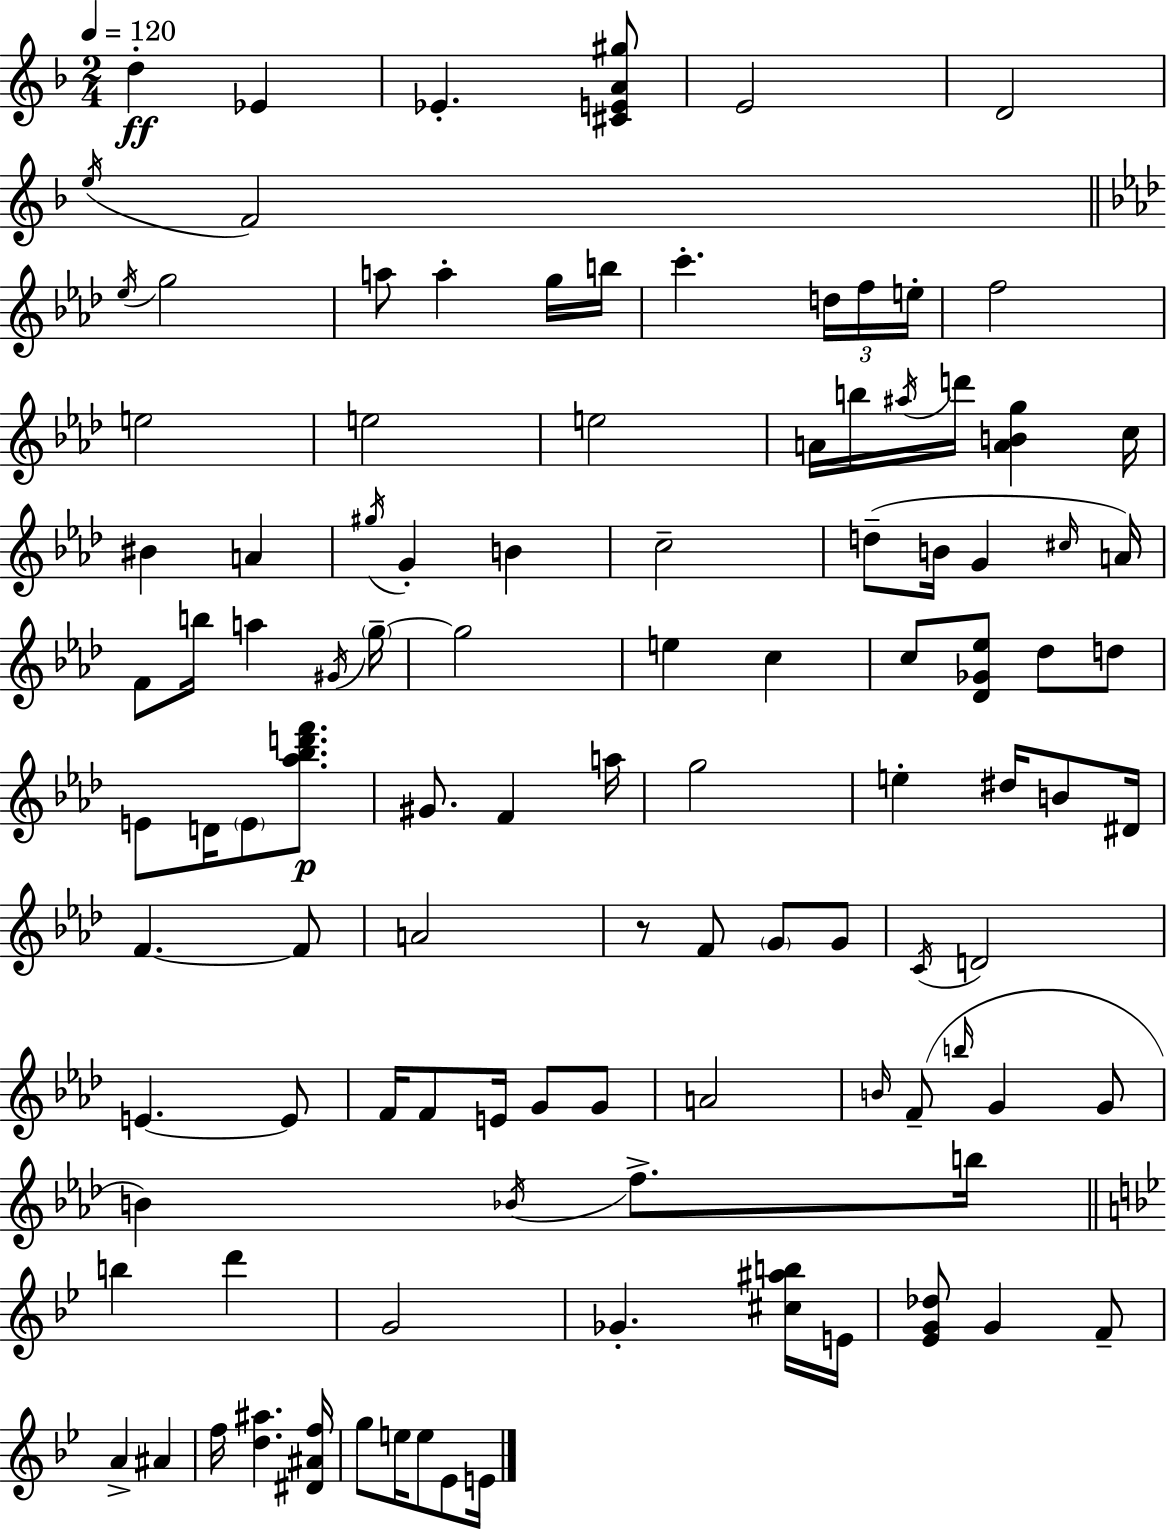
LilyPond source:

{
  \clef treble
  \numericTimeSignature
  \time 2/4
  \key d \minor
  \tempo 4 = 120
  d''4-.\ff ees'4 | ees'4.-. <cis' e' a' gis''>8 | e'2 | d'2 | \break \acciaccatura { e''16 } f'2 | \bar "||" \break \key aes \major \acciaccatura { ees''16 } g''2 | a''8 a''4-. g''16 b''16 | c'''4.-. \tuplet 3/2 { d''16 f''16 e''16-. } | f''2 | \break e''2 | e''2 | e''2 | a'16 b''16 \acciaccatura { ais''16 } d'''16 <a' b' g''>4 c''16 | \break bis'4 a'4 | \acciaccatura { gis''16 } g'4-. b'4 | c''2-- | d''8--( b'16 g'4 \grace { cis''16 }) a'16 | \break f'8 b''16 a''4 \acciaccatura { gis'16 } \parenthesize g''16--~ | g''2 | e''4 c''4 | c''8 <des' ges' ees''>8 des''8 d''8 | \break e'8 d'16 \parenthesize e'8 <aes'' bes'' d''' f'''>8.\p | gis'8. f'4 a''16 | g''2 | e''4-. dis''16 b'8 dis'16 | \break f'4.~ f'8 | a'2 | r8 f'8 \parenthesize g'8 g'8 | \acciaccatura { c'16 } d'2 | \break e'4.~ e'8 | f'16 f'8 e'16 g'8 g'8 | a'2 | \grace { b'16 }( f'8-- \grace { b''16 } g'4 g'8 | \break b'4) \acciaccatura { bes'16 } f''8.-> b''16 | \bar "||" \break \key bes \major b''4 d'''4 | g'2 | ges'4.-. <cis'' ais'' b''>16 e'16 | <ees' g' des''>8 g'4 f'8-- | \break a'4-> ais'4 | f''16 <d'' ais''>4. <dis' ais' f''>16 | g''8 e''16 e''8 ees'8 e'16 | \bar "|."
}